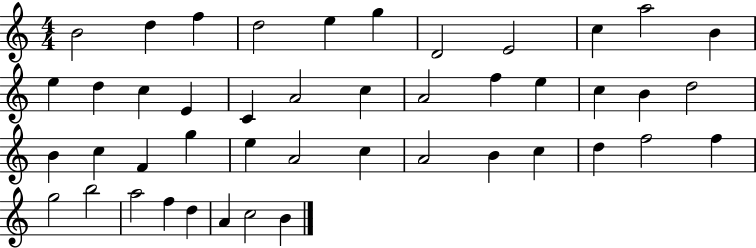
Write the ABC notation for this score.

X:1
T:
M:4/4
L:1/8
K:C
B4 d2 f2 | d4 e2 g2 | D4 E4 | c2 a4 B2 |
e2 d2 c2 E2 | C2 A4 c2 | A4 f2 e2 | c2 B2 d4 |
B2 c2 F2 g2 | e2 A4 c2 | A4 B2 c2 | d2 f4 f2 |
g4 b4 | a4 f2 d2 | A2 c4 B2 |]